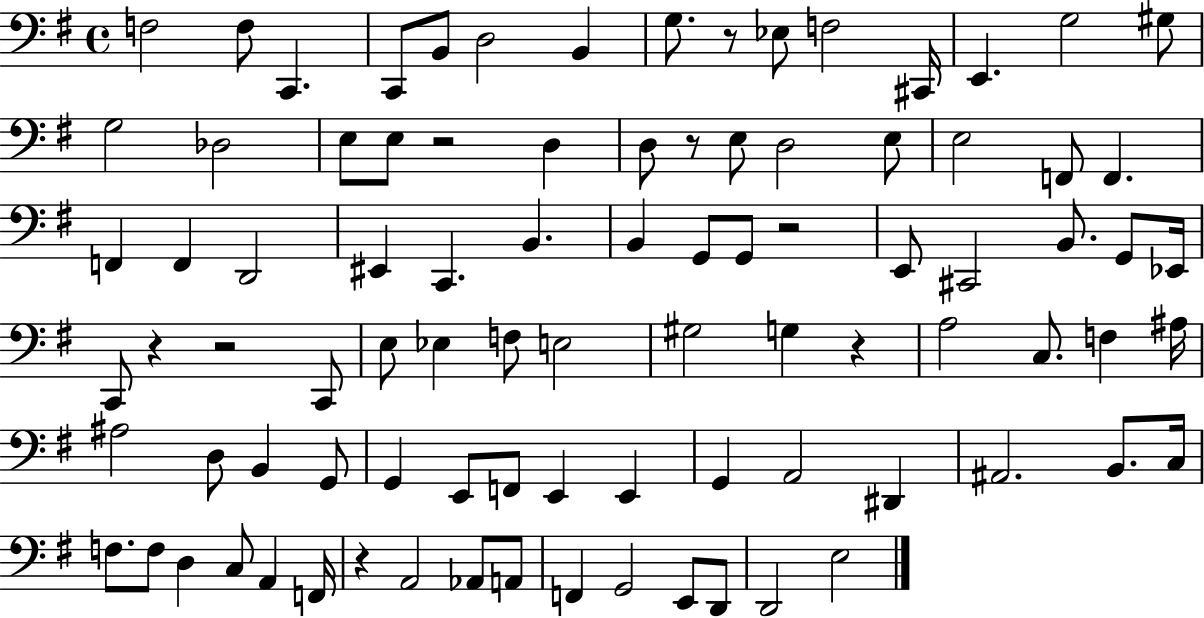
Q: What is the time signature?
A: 4/4